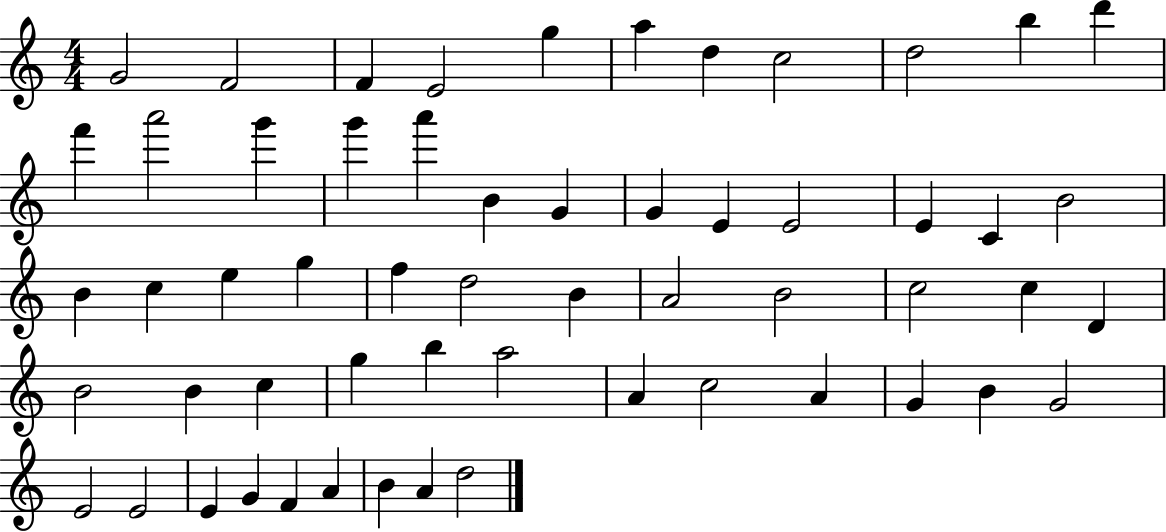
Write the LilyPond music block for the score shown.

{
  \clef treble
  \numericTimeSignature
  \time 4/4
  \key c \major
  g'2 f'2 | f'4 e'2 g''4 | a''4 d''4 c''2 | d''2 b''4 d'''4 | \break f'''4 a'''2 g'''4 | g'''4 a'''4 b'4 g'4 | g'4 e'4 e'2 | e'4 c'4 b'2 | \break b'4 c''4 e''4 g''4 | f''4 d''2 b'4 | a'2 b'2 | c''2 c''4 d'4 | \break b'2 b'4 c''4 | g''4 b''4 a''2 | a'4 c''2 a'4 | g'4 b'4 g'2 | \break e'2 e'2 | e'4 g'4 f'4 a'4 | b'4 a'4 d''2 | \bar "|."
}